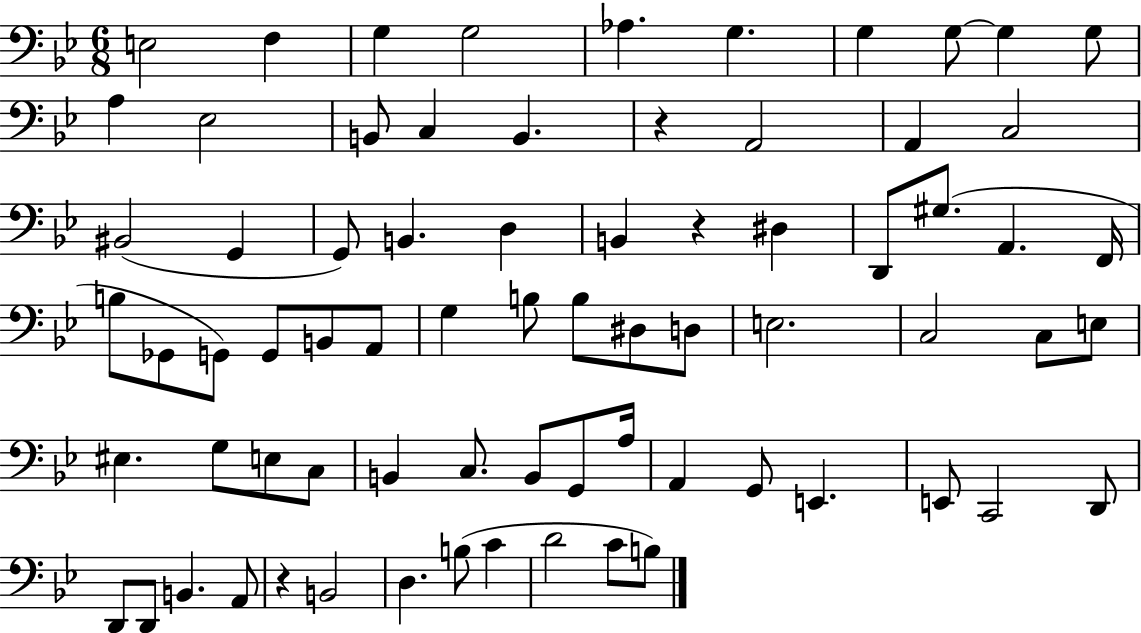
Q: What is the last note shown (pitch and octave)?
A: B3